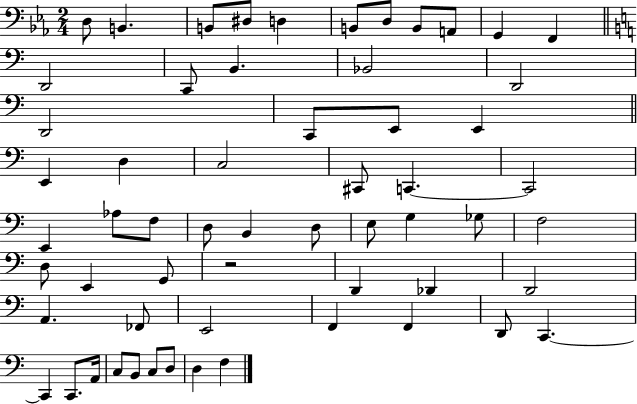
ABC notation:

X:1
T:
M:2/4
L:1/8
K:Eb clef=bass
D, =B,,3 | =B,, ^D, =D,2 | =B,, D, =B,, =A,, | G,,2 F,,2 ||
K:C clef=bass
D,,4 | C,, B,,3 | _B,,4 | D,,4 |
D,,4 | C,, E,, E,,2 ||
K:Am clef=bass
E,,2 D,2 | C,4 | ^C,, =C,,3- | C,,4 |
E,,2 _A, F, | D, B,,2 D, | E, G,2 _G, | F,4 |
D, E,,2 G,, | z4 | D,,2 _D,,2 | D,,4 |
A,,3 _F,, | E,,4 | F,,2 F,,2 | D,, C,,3- |
C,,2 C,,3/2 A,,/2 | C, B,, C, D, | D,2 F,2 |]